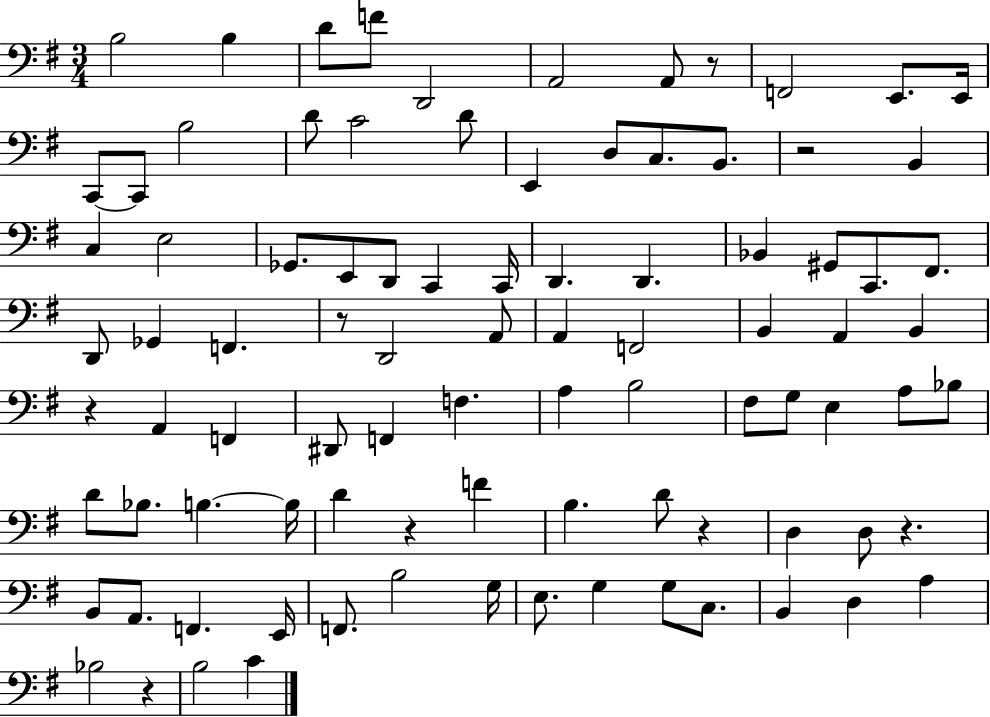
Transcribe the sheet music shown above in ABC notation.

X:1
T:
M:3/4
L:1/8
K:G clef=bass
B,4 B,2 | D =F D,,4 | A,,4 A,, z | =F,,4 E,,3/2 E,,/2 |
C,,- C,, B,4 | D C4 D | E,,2 D, C,3/2 B,,3/2 | z4 B,,2 |
C,2 E,4 | _G,,3/2 E,, D,, C,,2 C,,/2 | D,,3 D,,3 | _B,,2 ^G,, C,,3/2 F,,3/2 |
D,, _G,,2 =F,,3 | z D,,4 A,, | A,,2 =F,,4 | B,,2 A,,2 B,,2 |
z2 A,,2 =F,,2 | ^D,, =F,,2 =F,3 | A,2 B,4 | F, G, E,2 A, _B, |
D _B,3/2 =B,3- =B,/2 | D2 z2 =F2 | B,3 D z2 | D,2 D, z3 |
B,, A,,3/2 =F,,3 E,,/2 | =F,,3/2 B,4 G,/2 | E,3/2 G,2 G, C,3/2 | B,,2 D,2 A,2 |
_B,4 z2 | B,4 C2 |]